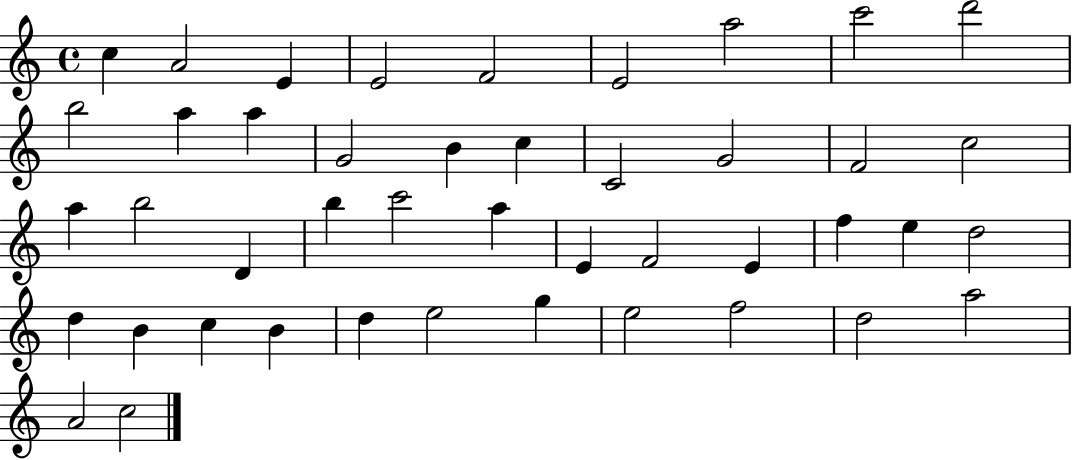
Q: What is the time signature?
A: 4/4